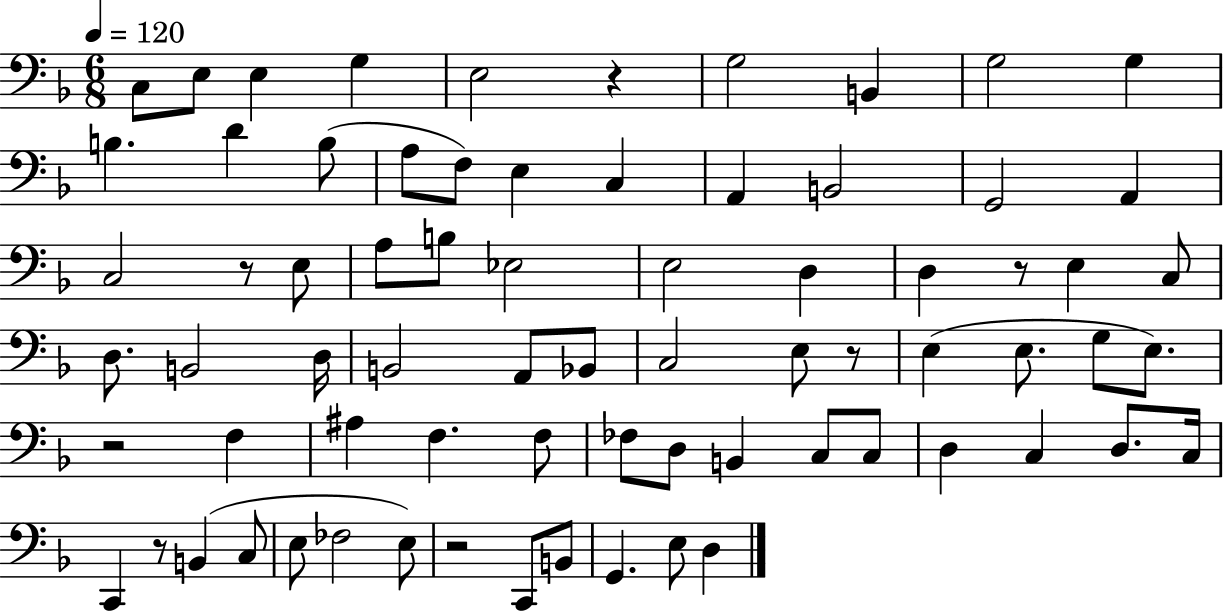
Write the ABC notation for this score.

X:1
T:
M:6/8
L:1/8
Q:1/4=120
K:F clef=bass
C, E, E,2 G,2 | E,4 z2 | G,4 =B,,2 | G,4 G,2 |
=B,3 D2 (=B, | A, F,) E,2 C,2 | A,,2 =B,,4 | G,,4 A,,2 |
C,4 z E, | A, =B, _E,4 | E,4 D,2 | D,2 z E,2 C, |
D,3/2 =B,,4 D,/2 | =B,,4 A,, _B,, | C,4 E, z | (E,2 E,3/2 G, E,3/2) |
z4 F,2 | ^A,2 F,3 F, | _F, D, =B,,2 C, C, | D,2 C,2 D,3/2 C,/2 |
C,,2 z (=B,,2 C, | E, _F,4 E,) | z4 C,, =B,, | G,,3 E, D,2 |]